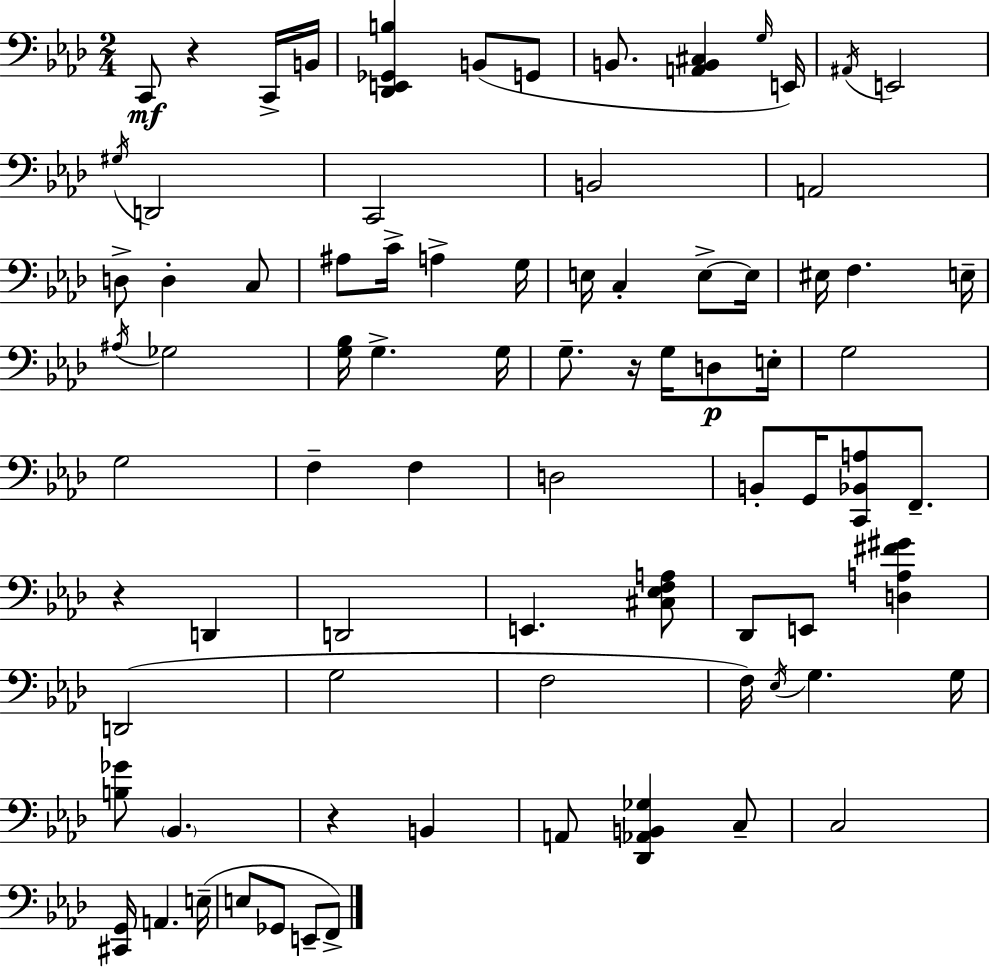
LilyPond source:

{
  \clef bass
  \numericTimeSignature
  \time 2/4
  \key f \minor
  c,8\mf r4 c,16-> b,16 | <des, e, ges, b>4 b,8( g,8 | b,8. <a, b, cis>4 \grace { g16 } e,16) | \acciaccatura { ais,16 } e,2 | \break \acciaccatura { gis16 } d,2 | c,2 | b,2 | a,2 | \break d8-> d4-. c8 | ais8 c'16-> a4-> g16 | e16 c4-. e8->~ e16 | eis16 f4. e16-- | \break \acciaccatura { ais16 } ges2 | <g bes>16 g4.-> g16 | g8.-- r16 g16 d8\p e16-. | g2 | \break g2 | f4-- f4 | d2 | b,8-. g,16 <c, bes, a>8 f,8.-- | \break r4 d,4 | d,2 | e,4. <cis ees f a>8 | des,8 e,8 <d a fis' gis'>4 | \break d,2( | g2 | f2 | f16) \acciaccatura { ees16 } g4. g16 | \break <b ges'>8 \parenthesize bes,4. | r4 b,4 | a,8 <des, aes, b, ges>4 c8-- | c2 | \break <cis, g,>16 a,4. e16--( | e8 ges,8 e,8-- f,8->) | \bar "|."
}